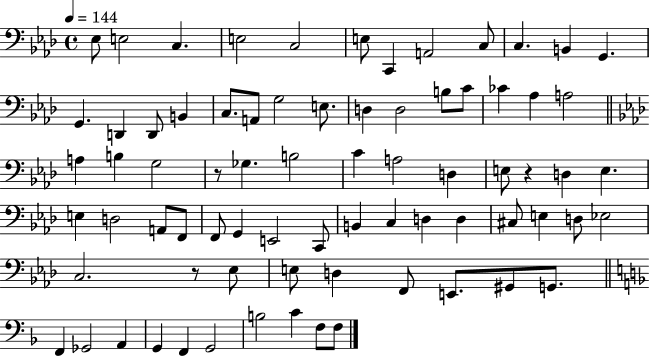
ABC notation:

X:1
T:
M:C
L:1/8
Q:1/4=144
K:Ab clef=bass
E, =E,4 C,3 | =E,4 C,4 | =E, C,,2 =A,,4 C, | C,3 =B,,2 G,,3 |
G,,3 =D,,2 =D,, =B,,2 | C,3/2 =A,, G,4 =E,3/2 | =D,2 =D,4 =B, C | _C2 A,2 =A,4 ||
K:Fm clef=bass
=A,2 =B,2 G,4 | z _G,3 =B,4 | C2 =A,4 =D,2 | =E, z2 =D,2 =E,3 |
=E,2 =D,4 =A,, F,, | F,, G,,2 =E,,4 C,, | =B,,2 C,2 =D,2 =D,2 | ^C, =E,2 =D, _E,4 |
C,6 z E, | =E, =D,2 F,, =E,,3/2 ^G,, =G,,3/2 ||
K:F clef=bass
F,,2 _G,,4 A,,2 | G,,2 F,,2 G,,4 | =B,4 C2 F, F, |]